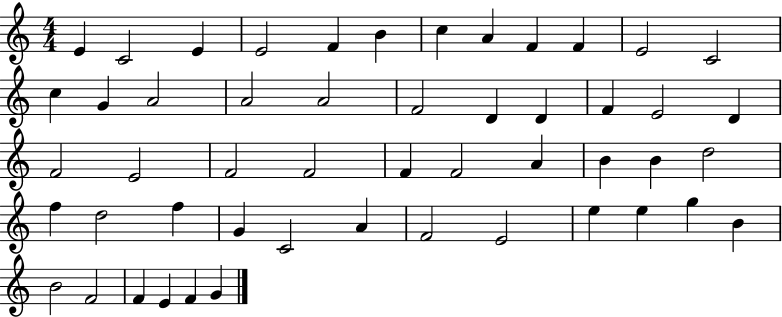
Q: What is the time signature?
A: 4/4